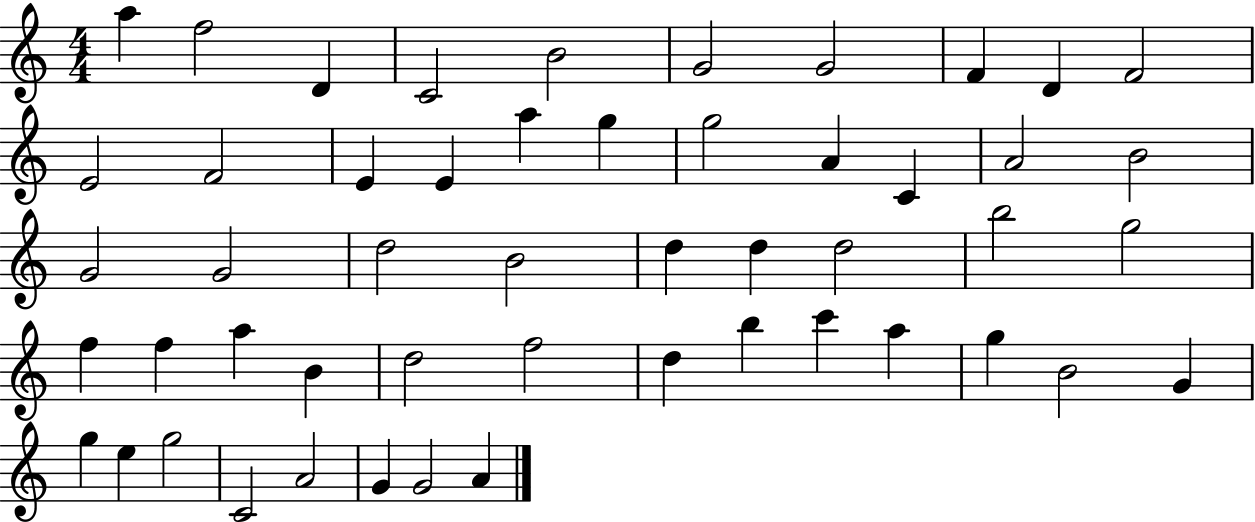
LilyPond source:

{
  \clef treble
  \numericTimeSignature
  \time 4/4
  \key c \major
  a''4 f''2 d'4 | c'2 b'2 | g'2 g'2 | f'4 d'4 f'2 | \break e'2 f'2 | e'4 e'4 a''4 g''4 | g''2 a'4 c'4 | a'2 b'2 | \break g'2 g'2 | d''2 b'2 | d''4 d''4 d''2 | b''2 g''2 | \break f''4 f''4 a''4 b'4 | d''2 f''2 | d''4 b''4 c'''4 a''4 | g''4 b'2 g'4 | \break g''4 e''4 g''2 | c'2 a'2 | g'4 g'2 a'4 | \bar "|."
}